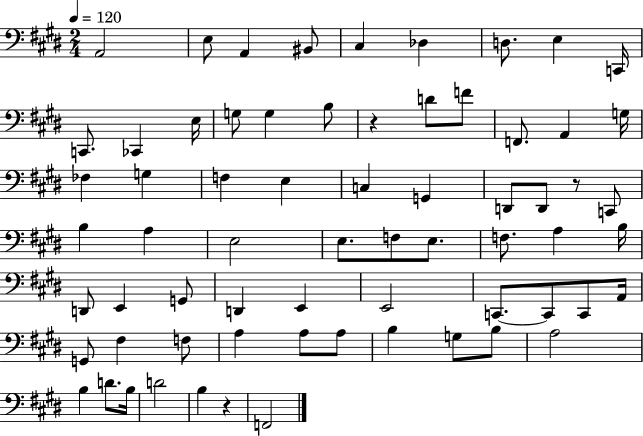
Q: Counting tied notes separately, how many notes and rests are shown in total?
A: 67